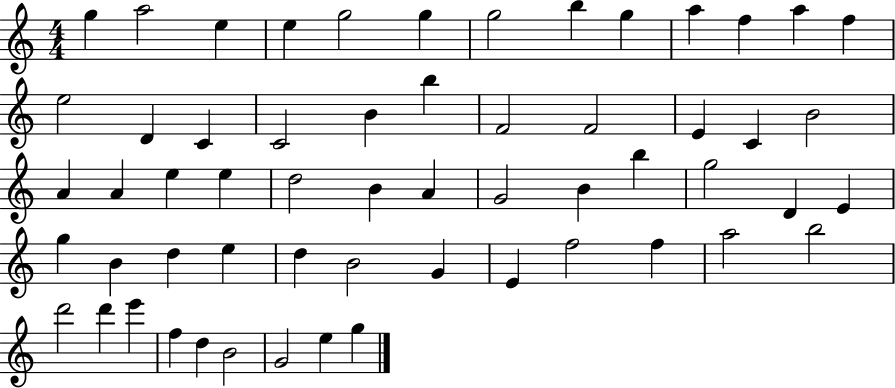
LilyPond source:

{
  \clef treble
  \numericTimeSignature
  \time 4/4
  \key c \major
  g''4 a''2 e''4 | e''4 g''2 g''4 | g''2 b''4 g''4 | a''4 f''4 a''4 f''4 | \break e''2 d'4 c'4 | c'2 b'4 b''4 | f'2 f'2 | e'4 c'4 b'2 | \break a'4 a'4 e''4 e''4 | d''2 b'4 a'4 | g'2 b'4 b''4 | g''2 d'4 e'4 | \break g''4 b'4 d''4 e''4 | d''4 b'2 g'4 | e'4 f''2 f''4 | a''2 b''2 | \break d'''2 d'''4 e'''4 | f''4 d''4 b'2 | g'2 e''4 g''4 | \bar "|."
}